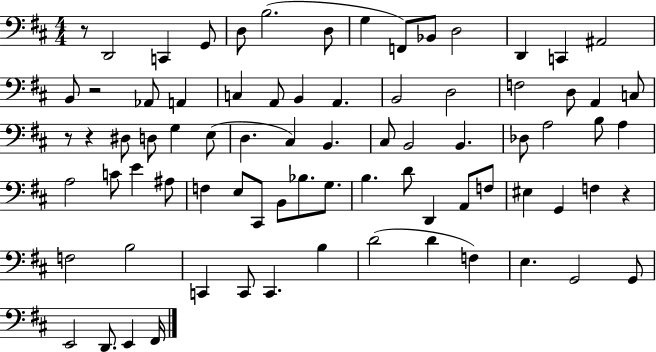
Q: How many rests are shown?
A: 5